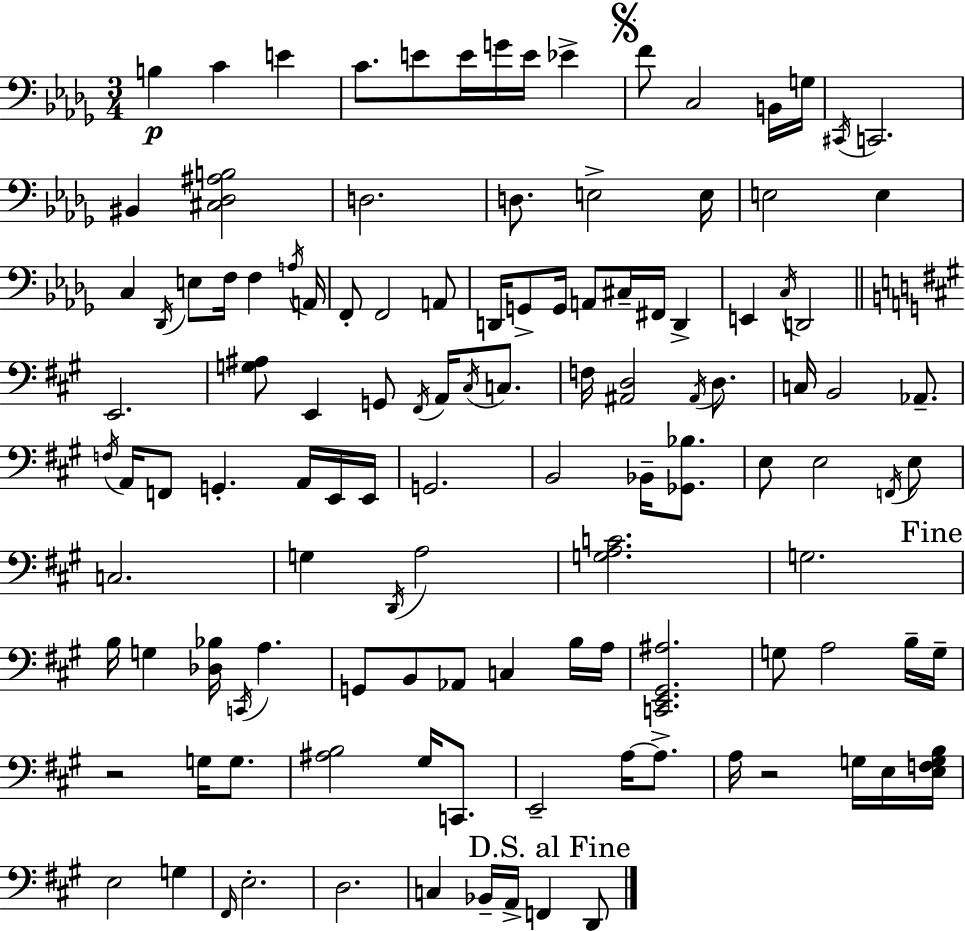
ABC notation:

X:1
T:
M:3/4
L:1/8
K:Bbm clef=bass
!p!=B,2 C2 =E2 | C3/2 =E =E/2 =G/2 =E/2 !accent!_E2 !segno!| F C,4 =B,,/2 =G,/2 | {/^C,,/2} =C,,6 |
^B,,2 [^C,D,^A,=B,]4 | =D,6 | =D,3/2 !accent!=E,4 =E,/2 | =E,4 =E,2 |
C,2 {/D,,/2} =E, F,/2 F,2 {/=A,/2} =A,,/2 | .F,, F,,4 =A,, | =D,,/2 !accent!=G,, =G,,/2 =A,, !tenuto!^C,/2 ^F,,/2 !accent!=D,,2 | =E,,2 {/C,/2} =D,,4 ||
K:A clef=bass
E,,6 | [=G,^A,] E,,2 =G,, {/F,,/2} =A,,/2 {/C,/2} =C,3/2 | =F,/2 [^A,,D,]4 {/^A,,/2} D,3/2 | =C,/2 B,,4 !tenuto!_A,,3/2 |
{/=F,/2} A,,/2 =F,, .=G,,3 A,,/2 E,,/2 E,,/2 | =G,,6 | B,,4 !tenuto!_B,,/2 [_G,,_B,]3/2 | E, E,4 {/=F,,/2} E, |
=C,6 | =G,2 {/D,,/2} A,4 | [=G,A,=C]6 | =G,6 "^Fine"|
B,/2 =G,2 [_D,_B,]/2 {/=C,,/2} A,3 | =G,, B,, _A,, =C,2 B,/2 =A,/2 | [=C,,E,,G,,^A,]6 | =G, A,4 !tenuto!B,/2 !tenuto!=G,/2 |
z4 =G,/2 =G,3/2 | [^A,B,]4 G,/2 =C,,3/2 | !tenuto!E,,4 A,/2- !accent!A,3/2 | A,/2 z4 =G,/2 E,/2 [E,=F,=G,B,]/2 |
E,4 =G,2 | {F,,/2} .E,6 | D,6 | =C,2 !tenuto!_B,,/2 !accent!A,,/2 =F,,2 D,, "^D.S. al Fine"|]